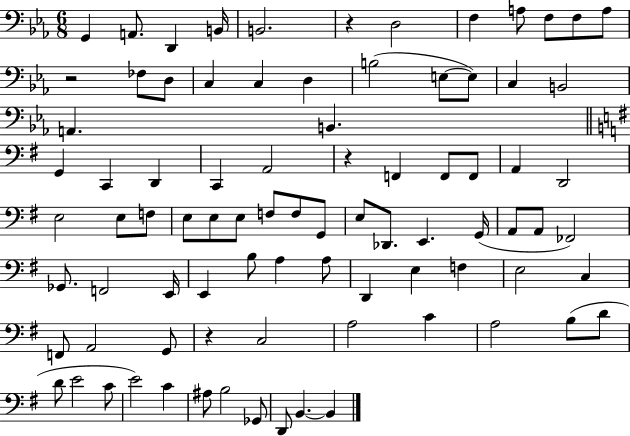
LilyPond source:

{
  \clef bass
  \numericTimeSignature
  \time 6/8
  \key ees \major
  g,4 a,8. d,4 b,16 | b,2. | r4 d2 | f4 a8 f8 f8 a8 | \break r2 fes8 d8 | c4 c4 d4 | b2( e8~ e8) | c4 b,2 | \break a,4. b,4. | \bar "||" \break \key g \major g,4 c,4 d,4 | c,4 a,2 | r4 f,4 f,8 f,8 | a,4 d,2 | \break e2 e8 f8 | e8 e8 e8 f8 f8 g,8 | e8 des,8. e,4. g,16( | a,8 a,8 fes,2) | \break ges,8. f,2 e,16 | e,4 b8 a4 a8 | d,4 e4 f4 | e2 c4 | \break f,8 a,2 g,8 | r4 c2 | a2 c'4 | a2 b8( d'8 | \break d'8 e'2 c'8 | e'2) c'4 | ais8 b2 ges,8 | d,8 b,4.~ b,4 | \break \bar "|."
}